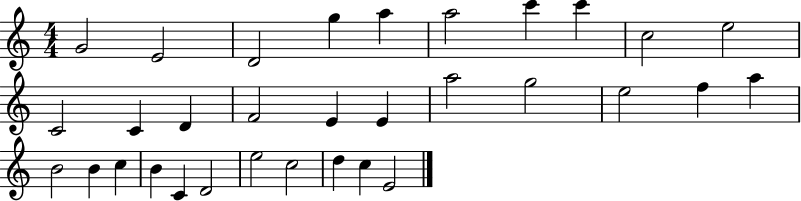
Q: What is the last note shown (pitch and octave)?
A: E4